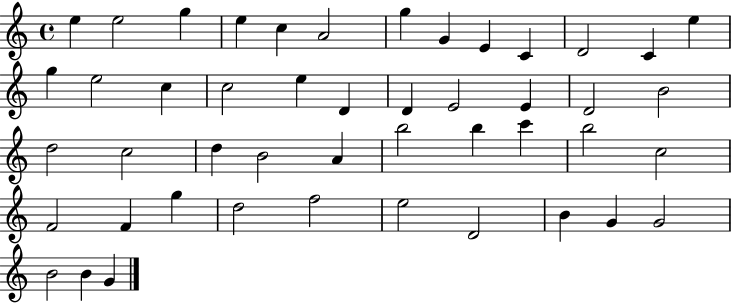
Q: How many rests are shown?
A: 0